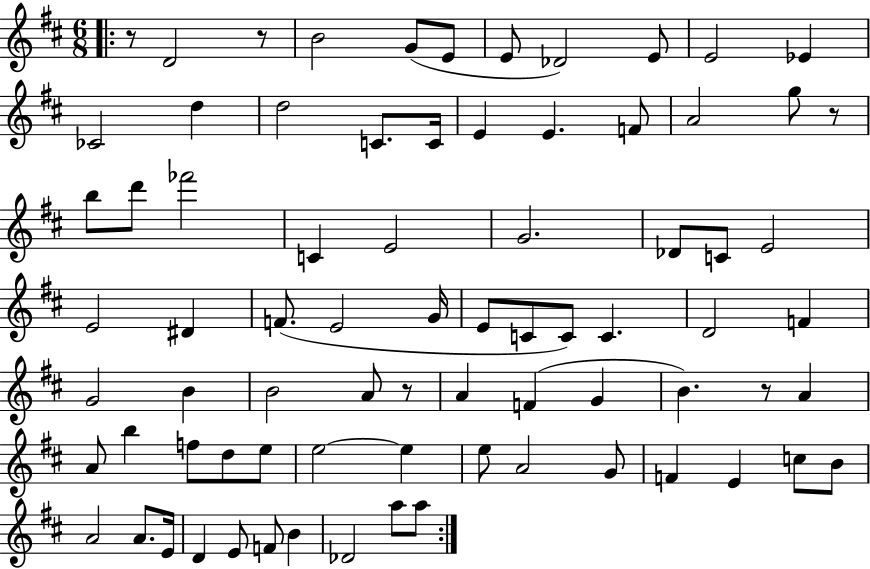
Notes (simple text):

R/e D4/h R/e B4/h G4/e E4/e E4/e Db4/h E4/e E4/h Eb4/q Cb4/h D5/q D5/h C4/e. C4/s E4/q E4/q. F4/e A4/h G5/e R/e B5/e D6/e Fb6/h C4/q E4/h G4/h. Db4/e C4/e E4/h E4/h D#4/q F4/e. E4/h G4/s E4/e C4/e C4/e C4/q. D4/h F4/q G4/h B4/q B4/h A4/e R/e A4/q F4/q G4/q B4/q. R/e A4/q A4/e B5/q F5/e D5/e E5/e E5/h E5/q E5/e A4/h G4/e F4/q E4/q C5/e B4/e A4/h A4/e. E4/s D4/q E4/e F4/e B4/q Db4/h A5/e A5/e